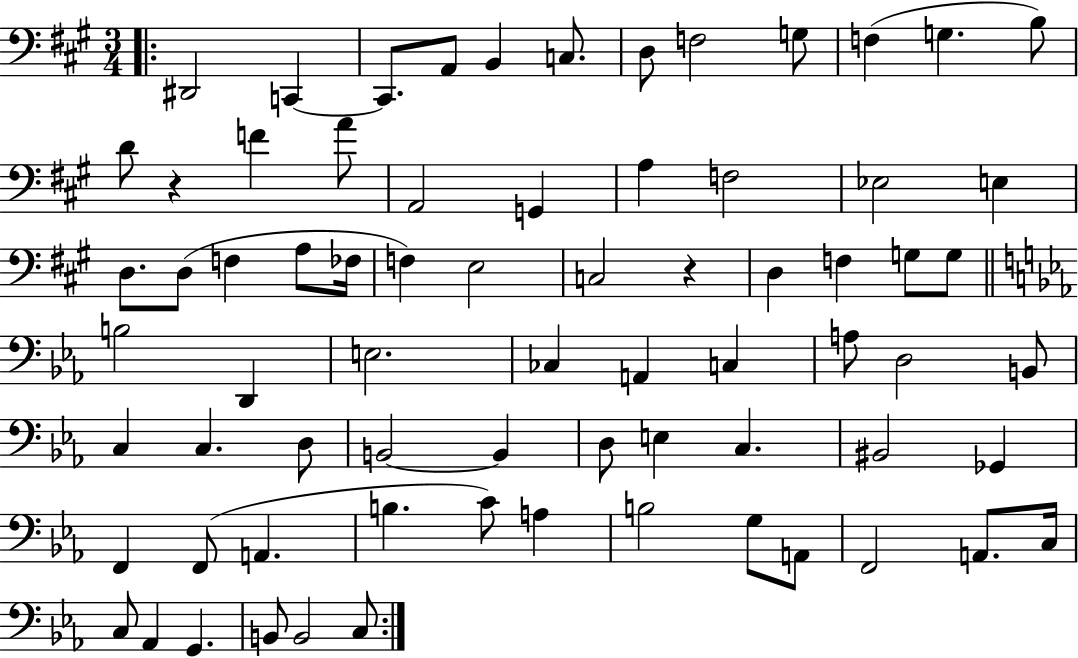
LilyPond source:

{
  \clef bass
  \numericTimeSignature
  \time 3/4
  \key a \major
  \repeat volta 2 { \bar ".|:" dis,2 c,4~ | c,8. a,8 b,4 c8. | d8 f2 g8 | f4( g4. b8) | \break d'8 r4 f'4 a'8 | a,2 g,4 | a4 f2 | ees2 e4 | \break d8. d8( f4 a8 fes16 | f4) e2 | c2 r4 | d4 f4 g8 g8 | \break \bar "||" \break \key ees \major b2 d,4 | e2. | ces4 a,4 c4 | a8 d2 b,8 | \break c4 c4. d8 | b,2~ b,4 | d8 e4 c4. | bis,2 ges,4 | \break f,4 f,8( a,4. | b4. c'8) a4 | b2 g8 a,8 | f,2 a,8. c16 | \break c8 aes,4 g,4. | b,8 b,2 c8 | }
}